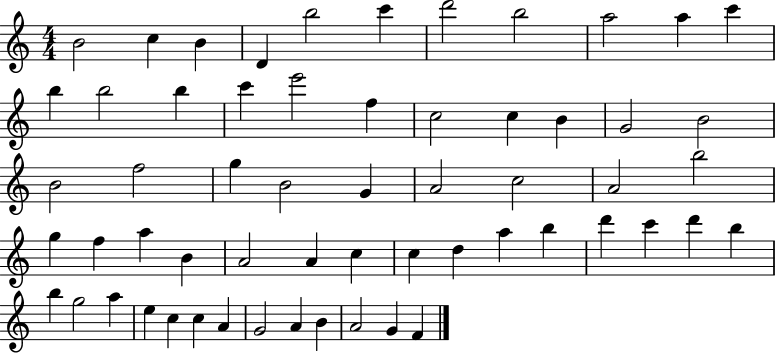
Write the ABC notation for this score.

X:1
T:
M:4/4
L:1/8
K:C
B4 c2 B2 | D2 b4 c'2 | d'4 b4 | a4 a2 c'2 |
b2 b4 b2 | c'2 e'4 f2 | c4 c2 B2 | G4 B4 |
B4 f4 | g2 B4 G2 | A4 c4 | A4 b4 |
g2 f2 a2 B2 | A4 A2 c2 | c2 d2 a2 b2 | d'2 c'2 d'2 b2 |
b2 g4 a2 | e2 c2 c2 A2 | G4 A2 B2 | A4 G2 F2 |]